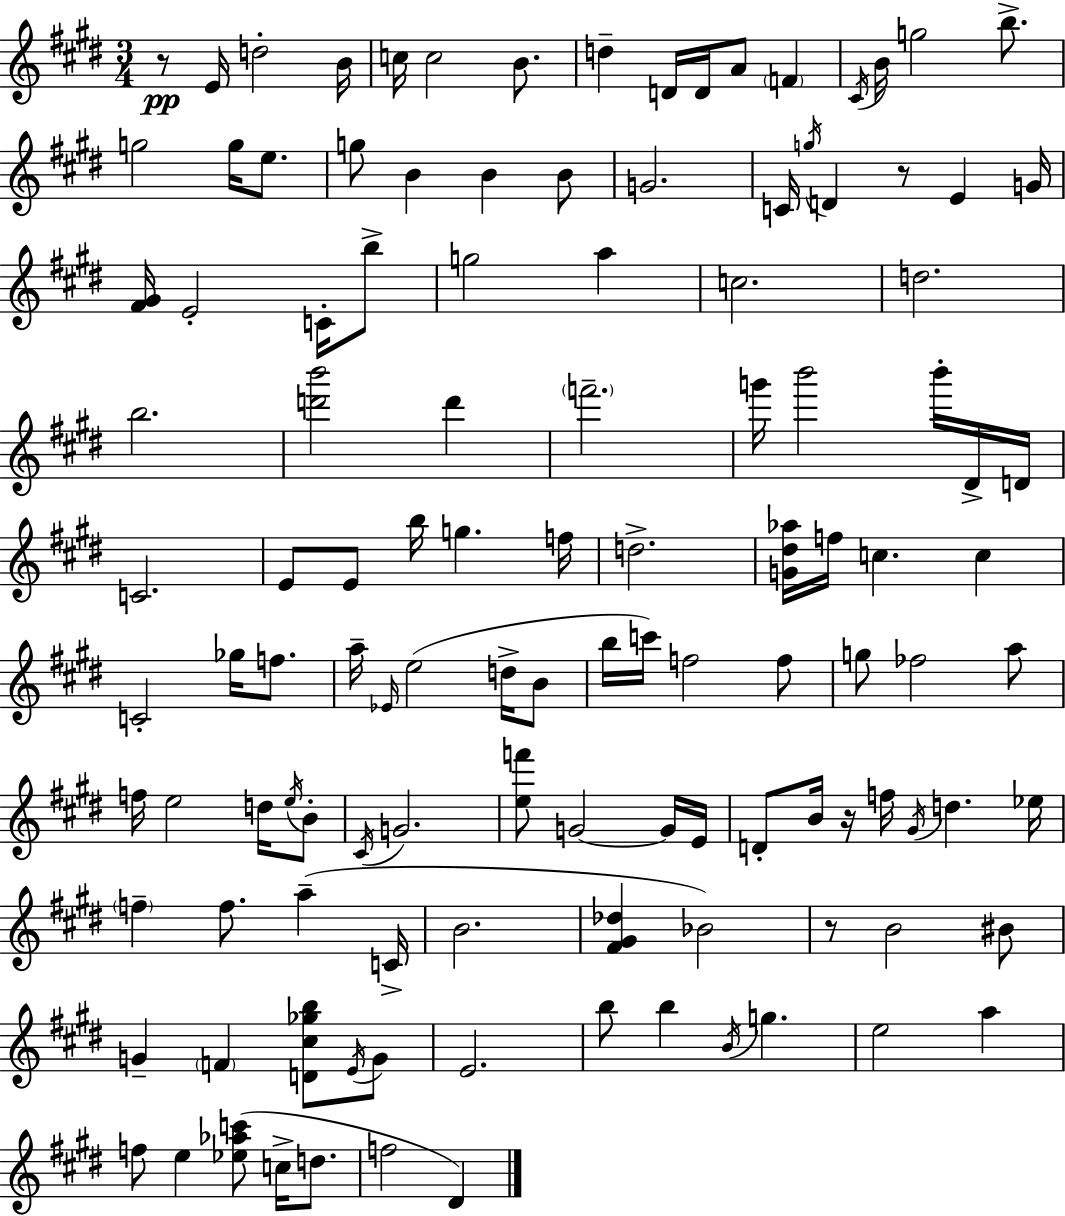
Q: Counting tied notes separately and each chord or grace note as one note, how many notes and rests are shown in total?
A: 120